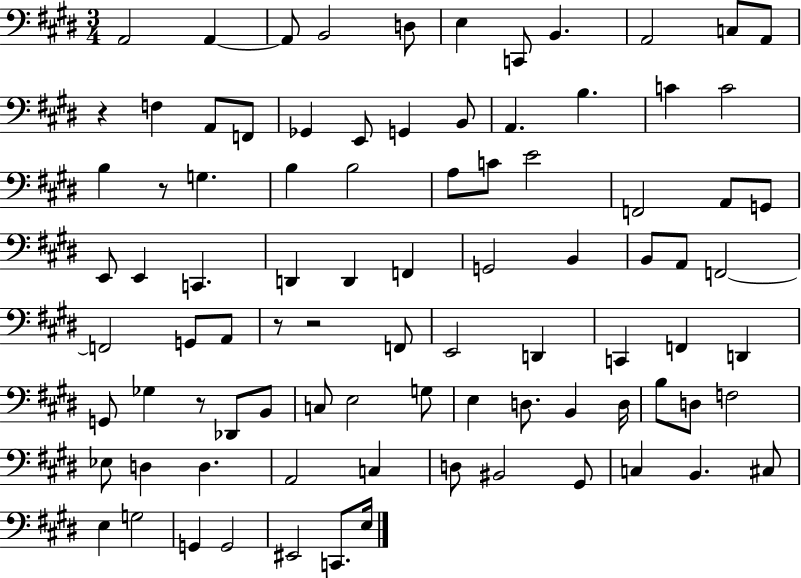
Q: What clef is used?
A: bass